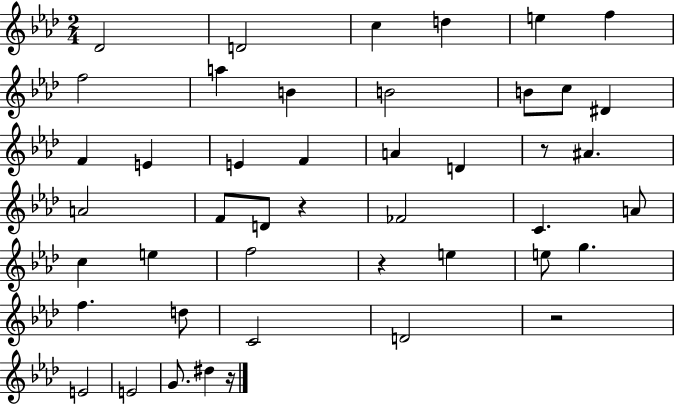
{
  \clef treble
  \numericTimeSignature
  \time 2/4
  \key aes \major
  des'2 | d'2 | c''4 d''4 | e''4 f''4 | \break f''2 | a''4 b'4 | b'2 | b'8 c''8 dis'4 | \break f'4 e'4 | e'4 f'4 | a'4 d'4 | r8 ais'4. | \break a'2 | f'8 d'8 r4 | fes'2 | c'4. a'8 | \break c''4 e''4 | f''2 | r4 e''4 | e''8 g''4. | \break f''4. d''8 | c'2 | d'2 | r2 | \break e'2 | e'2 | g'8. dis''4 r16 | \bar "|."
}